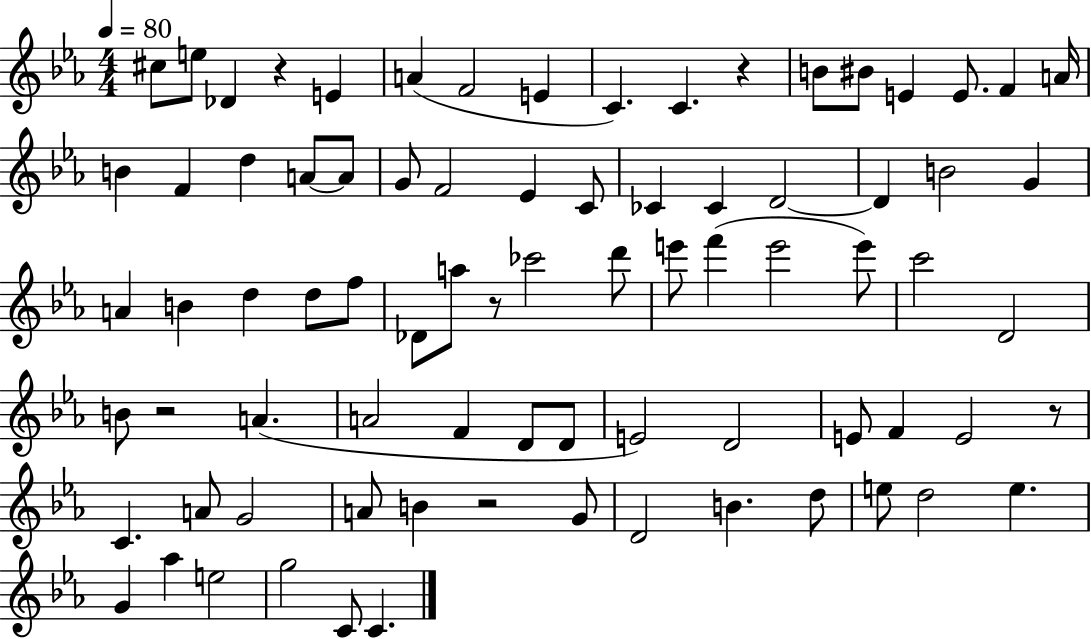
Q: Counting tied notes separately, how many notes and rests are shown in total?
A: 80